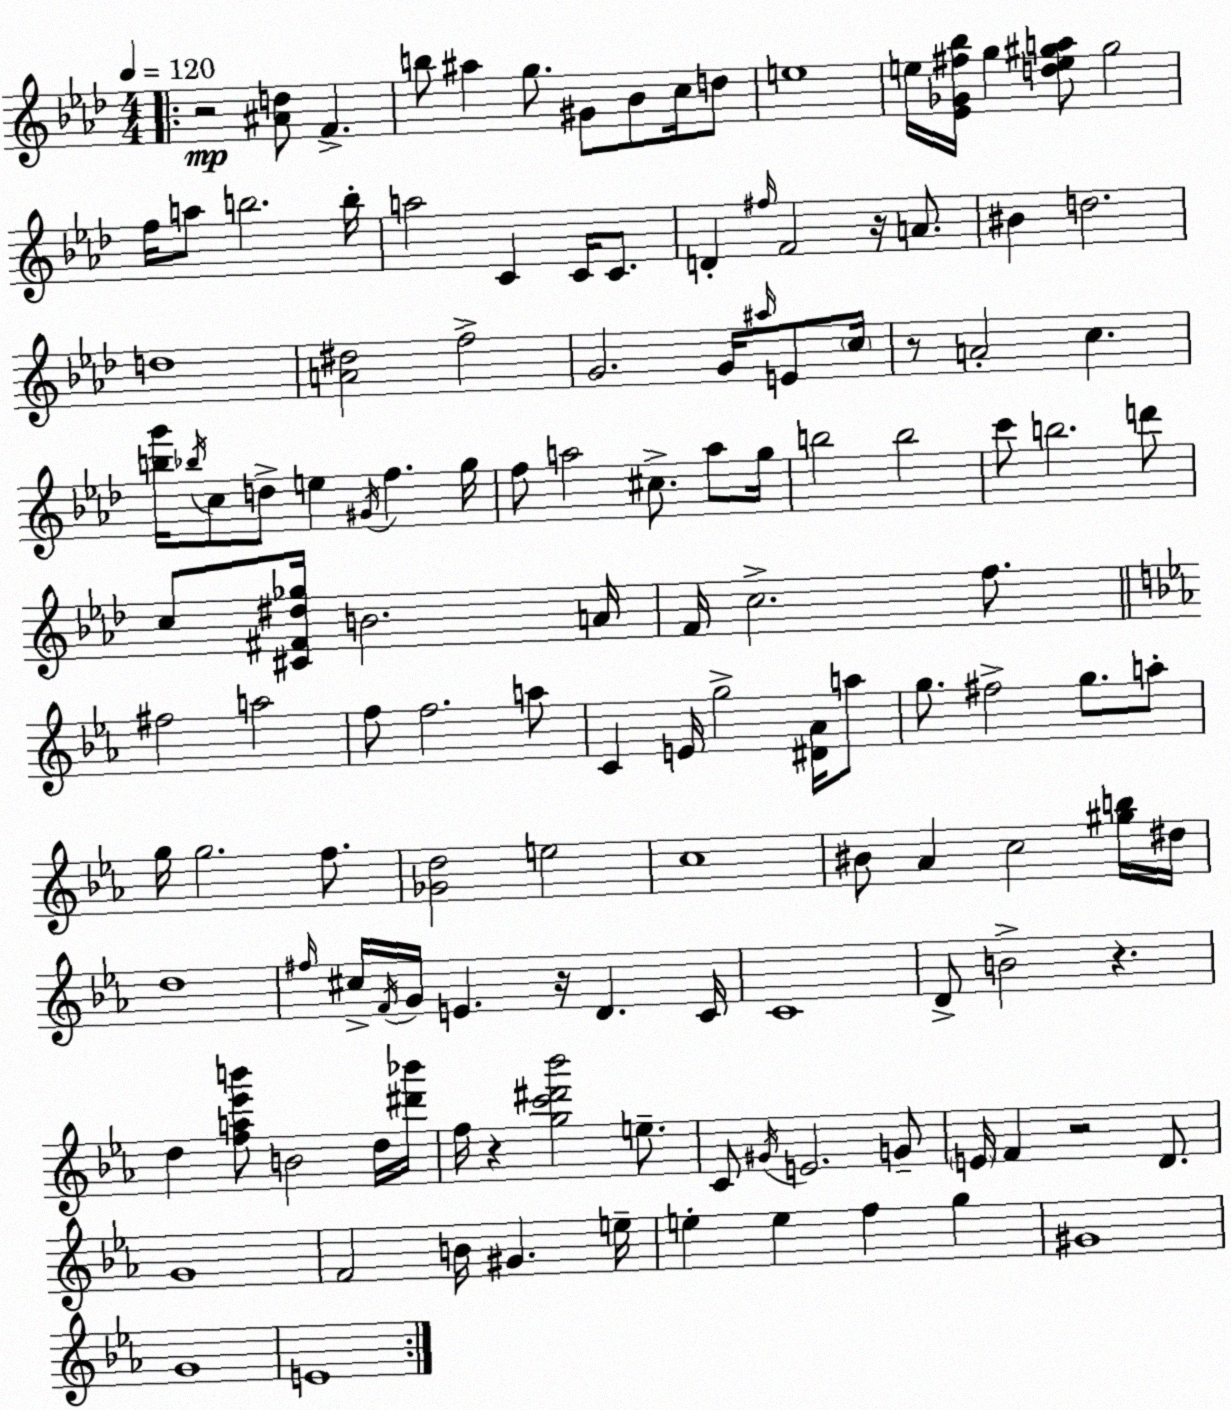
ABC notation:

X:1
T:
M:4/4
L:1/8
Q:1/4=120
K:Fm
|: !mp!z4 [^A=d] !accent!F3 | =b ^a2 g3/2 ^G _B c/2 =d | =e8 | =e/2 [_E_G^fb]/2 =g2 [=d=e^g=a] ^g4 |
f/2 =a =b6 .=b/2 | =a4 C2 C/2 C3/2 | .=D2 {^f/2} =F4 z/2 =A3/2 | ^B2 =d6 |
=d8 | [=A^d]4 !accent!f4 | G6 G/2 {^a/2} =E c/2 | z .=A4 c3 |
[=bg']/2 {/_b/2} c !accent!=d =e2 {/^G/2} f3 =g/2 | f =a4 !accent!^c3/2 =a g/2 | =b4 =b4 | c' =b6 =d' |
c [^C^F^d_g]/2 =B6 =A/2 | F/2 !accent!c6 f3/2 ||
K:Eb
^f4 =a4 | f f6 =a | C2 =E/2 !accent!g4 [^DA]/2 =a | g3/2 !accent!^f4 g3/2 .=a |
g/2 g6 f3/2 | [_Gd]4 =e4 | c8 | ^B A2 c4 [^g=b]/2 ^d/2 |
d8 | {^f/2} !accent!^c/2 {/=F/2} G/2 =E3 z/2 D3 =C/2 | C8 | !accent!D !accent!=B4 z3 |
d2 [f=ae'=b'] =B4 d/2 [^d'_b']/2 | f/2 z2 [gc'^d'b']4 !tenuto!=e3/2 | C {/^G/2} =E6 !tenuto!=G | =E/2 F2 z4 D3/2 |
G8 | F4 =B/2 ^G3 !tenuto!=e/2 | .=e2 =e2 f2 g2 | ^G8 |
G8 | =E8 :|